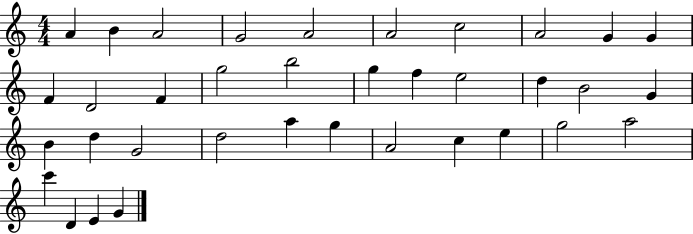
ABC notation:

X:1
T:
M:4/4
L:1/8
K:C
A2 B2 A4 | G4 A4 | A4 c4 | A4 G2 G2 |
F2 D4 F2 | g4 b4 | g2 f2 e4 | d2 B4 G2 |
B2 d2 G4 | d4 a2 g2 | A4 c2 e2 | g4 a4 |
c'2 D2 E2 G2 |]